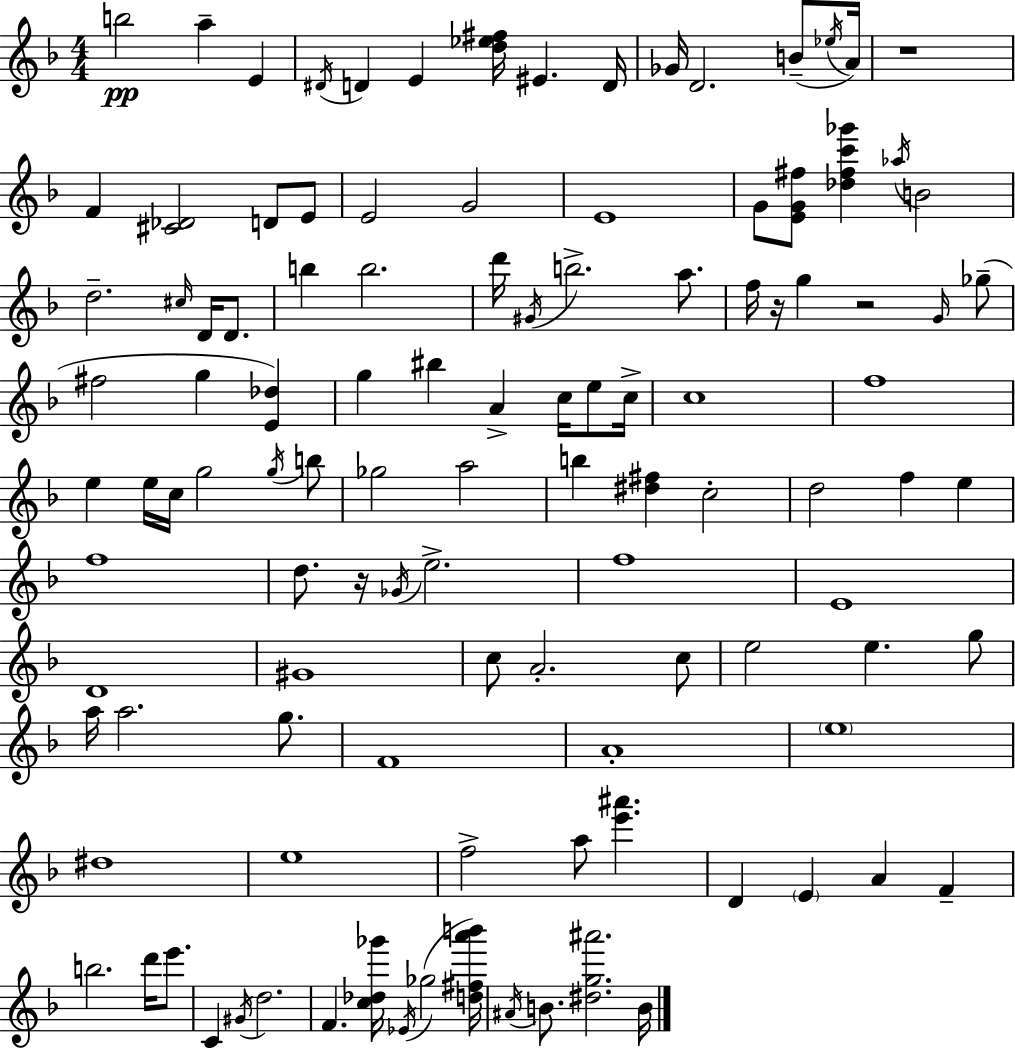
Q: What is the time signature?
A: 4/4